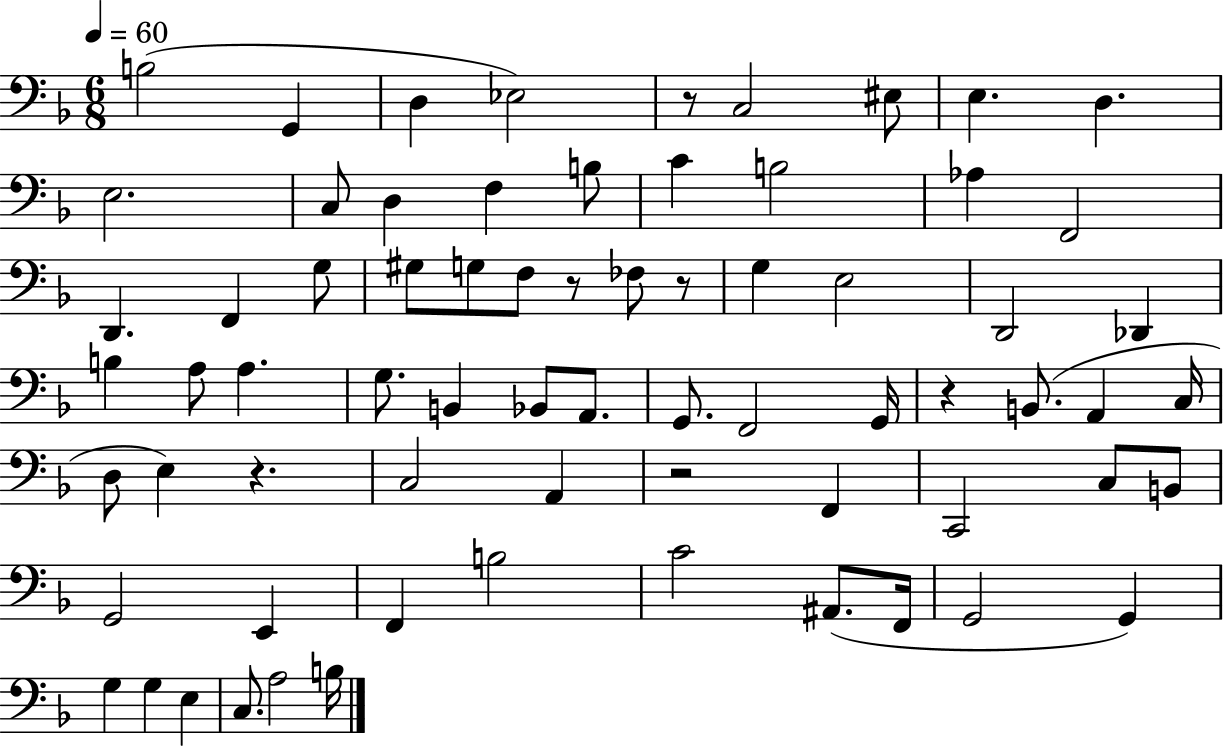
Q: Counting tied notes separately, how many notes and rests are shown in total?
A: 70